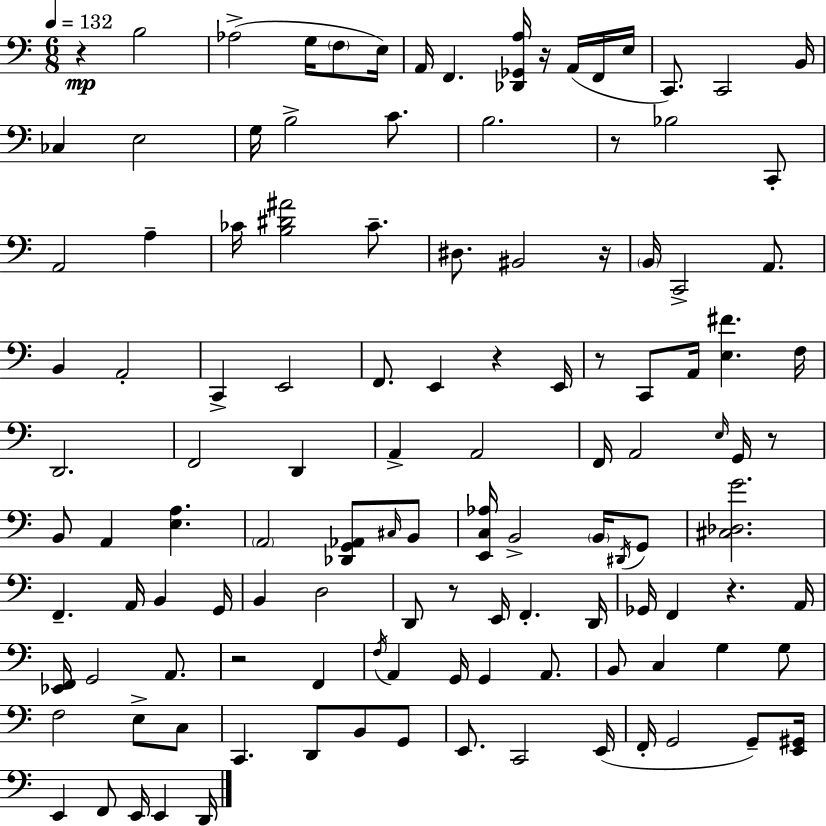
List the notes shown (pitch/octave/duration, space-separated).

R/q B3/h Ab3/h G3/s F3/e E3/s A2/s F2/q. [Db2,Gb2,A3]/s R/s A2/s F2/s E3/s C2/e. C2/h B2/s Cb3/q E3/h G3/s B3/h C4/e. B3/h. R/e Bb3/h C2/e A2/h A3/q Cb4/s [B3,D#4,A#4]/h Cb4/e. D#3/e. B#2/h R/s B2/s C2/h A2/e. B2/q A2/h C2/q E2/h F2/e. E2/q R/q E2/s R/e C2/e A2/s [E3,F#4]/q. F3/s D2/h. F2/h D2/q A2/q A2/h F2/s A2/h {E3/s} G2/s R/e B2/e A2/q [E3,A3]/q. A2/h [Db2,G2,Ab2]/e {C#3/s} B2/e [E2,C3,Ab3]/s B2/h B2/s {D#2/s} G2/e [C#3,Db3,G4]/h. F2/q. A2/s B2/q G2/s B2/q D3/h D2/e R/e E2/s F2/q. D2/s Gb2/s F2/q R/q. A2/s [Eb2,F2]/s G2/h A2/e. R/h F2/q {F3/s} A2/q G2/s G2/q A2/e. B2/e C3/q G3/q G3/e F3/h E3/e C3/e C2/q. D2/e B2/e G2/e E2/e. C2/h E2/s F2/s G2/h G2/e [E2,G#2]/s E2/q F2/e E2/s E2/q D2/s